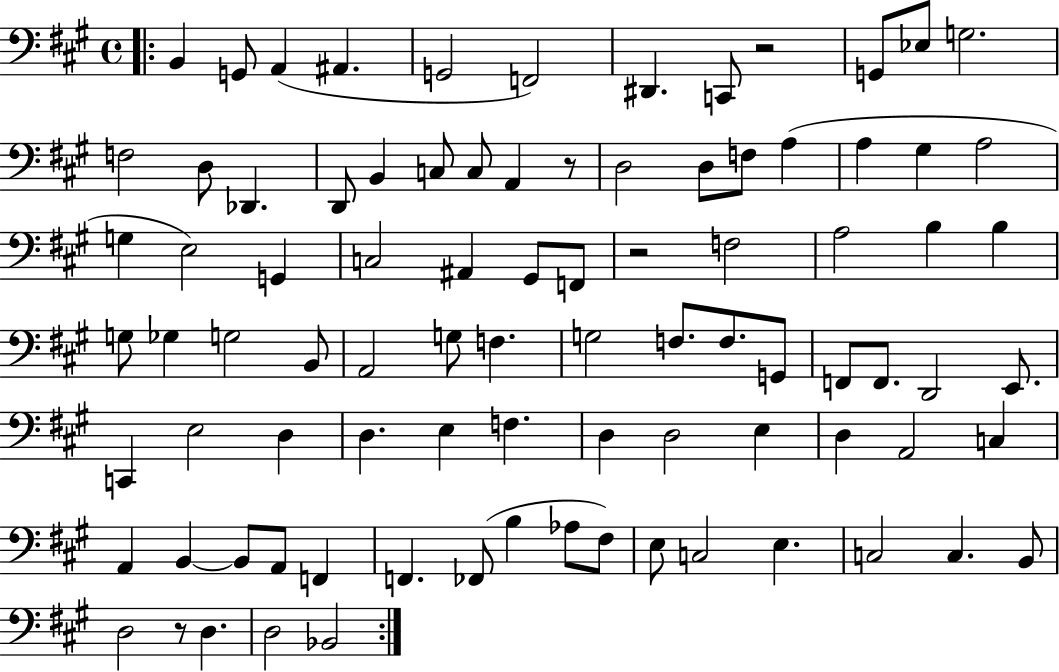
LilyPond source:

{
  \clef bass
  \time 4/4
  \defaultTimeSignature
  \key a \major
  \repeat volta 2 { \bar ".|:" b,4 g,8 a,4( ais,4. | g,2 f,2) | dis,4. c,8 r2 | g,8 ees8 g2. | \break f2 d8 des,4. | d,8 b,4 c8 c8 a,4 r8 | d2 d8 f8 a4( | a4 gis4 a2 | \break g4 e2) g,4 | c2 ais,4 gis,8 f,8 | r2 f2 | a2 b4 b4 | \break g8 ges4 g2 b,8 | a,2 g8 f4. | g2 f8. f8. g,8 | f,8 f,8. d,2 e,8. | \break c,4 e2 d4 | d4. e4 f4. | d4 d2 e4 | d4 a,2 c4 | \break a,4 b,4~ b,8 a,8 f,4 | f,4. fes,8( b4 aes8 fis8) | e8 c2 e4. | c2 c4. b,8 | \break d2 r8 d4. | d2 bes,2 | }
}